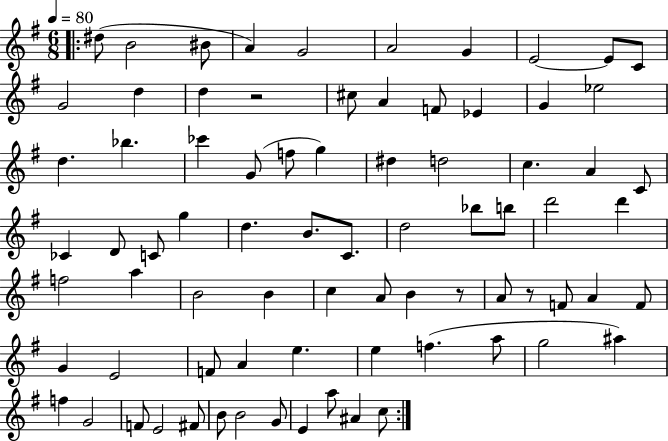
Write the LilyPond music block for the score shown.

{
  \clef treble
  \numericTimeSignature
  \time 6/8
  \key g \major
  \tempo 4 = 80
  \repeat volta 2 { \bar ".|:" dis''8( b'2 bis'8 | a'4) g'2 | a'2 g'4 | e'2~ e'8 c'8 | \break g'2 d''4 | d''4 r2 | cis''8 a'4 f'8 ees'4 | g'4 ees''2 | \break d''4. bes''4. | ces'''4 g'8( f''8 g''4) | dis''4 d''2 | c''4. a'4 c'8 | \break ces'4 d'8 c'8 g''4 | d''4. b'8. c'8. | d''2 bes''8 b''8 | d'''2 d'''4 | \break f''2 a''4 | b'2 b'4 | c''4 a'8 b'4 r8 | a'8 r8 f'8 a'4 f'8 | \break g'4 e'2 | f'8 a'4 e''4. | e''4 f''4.( a''8 | g''2 ais''4) | \break f''4 g'2 | f'8 e'2 fis'8 | b'8 b'2 g'8 | e'4 a''8 ais'4 c''8 | \break }
}